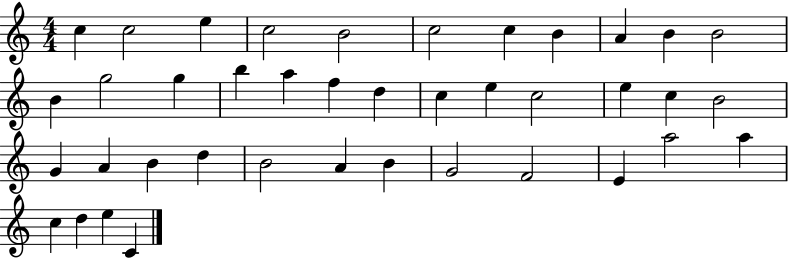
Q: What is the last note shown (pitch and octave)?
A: C4